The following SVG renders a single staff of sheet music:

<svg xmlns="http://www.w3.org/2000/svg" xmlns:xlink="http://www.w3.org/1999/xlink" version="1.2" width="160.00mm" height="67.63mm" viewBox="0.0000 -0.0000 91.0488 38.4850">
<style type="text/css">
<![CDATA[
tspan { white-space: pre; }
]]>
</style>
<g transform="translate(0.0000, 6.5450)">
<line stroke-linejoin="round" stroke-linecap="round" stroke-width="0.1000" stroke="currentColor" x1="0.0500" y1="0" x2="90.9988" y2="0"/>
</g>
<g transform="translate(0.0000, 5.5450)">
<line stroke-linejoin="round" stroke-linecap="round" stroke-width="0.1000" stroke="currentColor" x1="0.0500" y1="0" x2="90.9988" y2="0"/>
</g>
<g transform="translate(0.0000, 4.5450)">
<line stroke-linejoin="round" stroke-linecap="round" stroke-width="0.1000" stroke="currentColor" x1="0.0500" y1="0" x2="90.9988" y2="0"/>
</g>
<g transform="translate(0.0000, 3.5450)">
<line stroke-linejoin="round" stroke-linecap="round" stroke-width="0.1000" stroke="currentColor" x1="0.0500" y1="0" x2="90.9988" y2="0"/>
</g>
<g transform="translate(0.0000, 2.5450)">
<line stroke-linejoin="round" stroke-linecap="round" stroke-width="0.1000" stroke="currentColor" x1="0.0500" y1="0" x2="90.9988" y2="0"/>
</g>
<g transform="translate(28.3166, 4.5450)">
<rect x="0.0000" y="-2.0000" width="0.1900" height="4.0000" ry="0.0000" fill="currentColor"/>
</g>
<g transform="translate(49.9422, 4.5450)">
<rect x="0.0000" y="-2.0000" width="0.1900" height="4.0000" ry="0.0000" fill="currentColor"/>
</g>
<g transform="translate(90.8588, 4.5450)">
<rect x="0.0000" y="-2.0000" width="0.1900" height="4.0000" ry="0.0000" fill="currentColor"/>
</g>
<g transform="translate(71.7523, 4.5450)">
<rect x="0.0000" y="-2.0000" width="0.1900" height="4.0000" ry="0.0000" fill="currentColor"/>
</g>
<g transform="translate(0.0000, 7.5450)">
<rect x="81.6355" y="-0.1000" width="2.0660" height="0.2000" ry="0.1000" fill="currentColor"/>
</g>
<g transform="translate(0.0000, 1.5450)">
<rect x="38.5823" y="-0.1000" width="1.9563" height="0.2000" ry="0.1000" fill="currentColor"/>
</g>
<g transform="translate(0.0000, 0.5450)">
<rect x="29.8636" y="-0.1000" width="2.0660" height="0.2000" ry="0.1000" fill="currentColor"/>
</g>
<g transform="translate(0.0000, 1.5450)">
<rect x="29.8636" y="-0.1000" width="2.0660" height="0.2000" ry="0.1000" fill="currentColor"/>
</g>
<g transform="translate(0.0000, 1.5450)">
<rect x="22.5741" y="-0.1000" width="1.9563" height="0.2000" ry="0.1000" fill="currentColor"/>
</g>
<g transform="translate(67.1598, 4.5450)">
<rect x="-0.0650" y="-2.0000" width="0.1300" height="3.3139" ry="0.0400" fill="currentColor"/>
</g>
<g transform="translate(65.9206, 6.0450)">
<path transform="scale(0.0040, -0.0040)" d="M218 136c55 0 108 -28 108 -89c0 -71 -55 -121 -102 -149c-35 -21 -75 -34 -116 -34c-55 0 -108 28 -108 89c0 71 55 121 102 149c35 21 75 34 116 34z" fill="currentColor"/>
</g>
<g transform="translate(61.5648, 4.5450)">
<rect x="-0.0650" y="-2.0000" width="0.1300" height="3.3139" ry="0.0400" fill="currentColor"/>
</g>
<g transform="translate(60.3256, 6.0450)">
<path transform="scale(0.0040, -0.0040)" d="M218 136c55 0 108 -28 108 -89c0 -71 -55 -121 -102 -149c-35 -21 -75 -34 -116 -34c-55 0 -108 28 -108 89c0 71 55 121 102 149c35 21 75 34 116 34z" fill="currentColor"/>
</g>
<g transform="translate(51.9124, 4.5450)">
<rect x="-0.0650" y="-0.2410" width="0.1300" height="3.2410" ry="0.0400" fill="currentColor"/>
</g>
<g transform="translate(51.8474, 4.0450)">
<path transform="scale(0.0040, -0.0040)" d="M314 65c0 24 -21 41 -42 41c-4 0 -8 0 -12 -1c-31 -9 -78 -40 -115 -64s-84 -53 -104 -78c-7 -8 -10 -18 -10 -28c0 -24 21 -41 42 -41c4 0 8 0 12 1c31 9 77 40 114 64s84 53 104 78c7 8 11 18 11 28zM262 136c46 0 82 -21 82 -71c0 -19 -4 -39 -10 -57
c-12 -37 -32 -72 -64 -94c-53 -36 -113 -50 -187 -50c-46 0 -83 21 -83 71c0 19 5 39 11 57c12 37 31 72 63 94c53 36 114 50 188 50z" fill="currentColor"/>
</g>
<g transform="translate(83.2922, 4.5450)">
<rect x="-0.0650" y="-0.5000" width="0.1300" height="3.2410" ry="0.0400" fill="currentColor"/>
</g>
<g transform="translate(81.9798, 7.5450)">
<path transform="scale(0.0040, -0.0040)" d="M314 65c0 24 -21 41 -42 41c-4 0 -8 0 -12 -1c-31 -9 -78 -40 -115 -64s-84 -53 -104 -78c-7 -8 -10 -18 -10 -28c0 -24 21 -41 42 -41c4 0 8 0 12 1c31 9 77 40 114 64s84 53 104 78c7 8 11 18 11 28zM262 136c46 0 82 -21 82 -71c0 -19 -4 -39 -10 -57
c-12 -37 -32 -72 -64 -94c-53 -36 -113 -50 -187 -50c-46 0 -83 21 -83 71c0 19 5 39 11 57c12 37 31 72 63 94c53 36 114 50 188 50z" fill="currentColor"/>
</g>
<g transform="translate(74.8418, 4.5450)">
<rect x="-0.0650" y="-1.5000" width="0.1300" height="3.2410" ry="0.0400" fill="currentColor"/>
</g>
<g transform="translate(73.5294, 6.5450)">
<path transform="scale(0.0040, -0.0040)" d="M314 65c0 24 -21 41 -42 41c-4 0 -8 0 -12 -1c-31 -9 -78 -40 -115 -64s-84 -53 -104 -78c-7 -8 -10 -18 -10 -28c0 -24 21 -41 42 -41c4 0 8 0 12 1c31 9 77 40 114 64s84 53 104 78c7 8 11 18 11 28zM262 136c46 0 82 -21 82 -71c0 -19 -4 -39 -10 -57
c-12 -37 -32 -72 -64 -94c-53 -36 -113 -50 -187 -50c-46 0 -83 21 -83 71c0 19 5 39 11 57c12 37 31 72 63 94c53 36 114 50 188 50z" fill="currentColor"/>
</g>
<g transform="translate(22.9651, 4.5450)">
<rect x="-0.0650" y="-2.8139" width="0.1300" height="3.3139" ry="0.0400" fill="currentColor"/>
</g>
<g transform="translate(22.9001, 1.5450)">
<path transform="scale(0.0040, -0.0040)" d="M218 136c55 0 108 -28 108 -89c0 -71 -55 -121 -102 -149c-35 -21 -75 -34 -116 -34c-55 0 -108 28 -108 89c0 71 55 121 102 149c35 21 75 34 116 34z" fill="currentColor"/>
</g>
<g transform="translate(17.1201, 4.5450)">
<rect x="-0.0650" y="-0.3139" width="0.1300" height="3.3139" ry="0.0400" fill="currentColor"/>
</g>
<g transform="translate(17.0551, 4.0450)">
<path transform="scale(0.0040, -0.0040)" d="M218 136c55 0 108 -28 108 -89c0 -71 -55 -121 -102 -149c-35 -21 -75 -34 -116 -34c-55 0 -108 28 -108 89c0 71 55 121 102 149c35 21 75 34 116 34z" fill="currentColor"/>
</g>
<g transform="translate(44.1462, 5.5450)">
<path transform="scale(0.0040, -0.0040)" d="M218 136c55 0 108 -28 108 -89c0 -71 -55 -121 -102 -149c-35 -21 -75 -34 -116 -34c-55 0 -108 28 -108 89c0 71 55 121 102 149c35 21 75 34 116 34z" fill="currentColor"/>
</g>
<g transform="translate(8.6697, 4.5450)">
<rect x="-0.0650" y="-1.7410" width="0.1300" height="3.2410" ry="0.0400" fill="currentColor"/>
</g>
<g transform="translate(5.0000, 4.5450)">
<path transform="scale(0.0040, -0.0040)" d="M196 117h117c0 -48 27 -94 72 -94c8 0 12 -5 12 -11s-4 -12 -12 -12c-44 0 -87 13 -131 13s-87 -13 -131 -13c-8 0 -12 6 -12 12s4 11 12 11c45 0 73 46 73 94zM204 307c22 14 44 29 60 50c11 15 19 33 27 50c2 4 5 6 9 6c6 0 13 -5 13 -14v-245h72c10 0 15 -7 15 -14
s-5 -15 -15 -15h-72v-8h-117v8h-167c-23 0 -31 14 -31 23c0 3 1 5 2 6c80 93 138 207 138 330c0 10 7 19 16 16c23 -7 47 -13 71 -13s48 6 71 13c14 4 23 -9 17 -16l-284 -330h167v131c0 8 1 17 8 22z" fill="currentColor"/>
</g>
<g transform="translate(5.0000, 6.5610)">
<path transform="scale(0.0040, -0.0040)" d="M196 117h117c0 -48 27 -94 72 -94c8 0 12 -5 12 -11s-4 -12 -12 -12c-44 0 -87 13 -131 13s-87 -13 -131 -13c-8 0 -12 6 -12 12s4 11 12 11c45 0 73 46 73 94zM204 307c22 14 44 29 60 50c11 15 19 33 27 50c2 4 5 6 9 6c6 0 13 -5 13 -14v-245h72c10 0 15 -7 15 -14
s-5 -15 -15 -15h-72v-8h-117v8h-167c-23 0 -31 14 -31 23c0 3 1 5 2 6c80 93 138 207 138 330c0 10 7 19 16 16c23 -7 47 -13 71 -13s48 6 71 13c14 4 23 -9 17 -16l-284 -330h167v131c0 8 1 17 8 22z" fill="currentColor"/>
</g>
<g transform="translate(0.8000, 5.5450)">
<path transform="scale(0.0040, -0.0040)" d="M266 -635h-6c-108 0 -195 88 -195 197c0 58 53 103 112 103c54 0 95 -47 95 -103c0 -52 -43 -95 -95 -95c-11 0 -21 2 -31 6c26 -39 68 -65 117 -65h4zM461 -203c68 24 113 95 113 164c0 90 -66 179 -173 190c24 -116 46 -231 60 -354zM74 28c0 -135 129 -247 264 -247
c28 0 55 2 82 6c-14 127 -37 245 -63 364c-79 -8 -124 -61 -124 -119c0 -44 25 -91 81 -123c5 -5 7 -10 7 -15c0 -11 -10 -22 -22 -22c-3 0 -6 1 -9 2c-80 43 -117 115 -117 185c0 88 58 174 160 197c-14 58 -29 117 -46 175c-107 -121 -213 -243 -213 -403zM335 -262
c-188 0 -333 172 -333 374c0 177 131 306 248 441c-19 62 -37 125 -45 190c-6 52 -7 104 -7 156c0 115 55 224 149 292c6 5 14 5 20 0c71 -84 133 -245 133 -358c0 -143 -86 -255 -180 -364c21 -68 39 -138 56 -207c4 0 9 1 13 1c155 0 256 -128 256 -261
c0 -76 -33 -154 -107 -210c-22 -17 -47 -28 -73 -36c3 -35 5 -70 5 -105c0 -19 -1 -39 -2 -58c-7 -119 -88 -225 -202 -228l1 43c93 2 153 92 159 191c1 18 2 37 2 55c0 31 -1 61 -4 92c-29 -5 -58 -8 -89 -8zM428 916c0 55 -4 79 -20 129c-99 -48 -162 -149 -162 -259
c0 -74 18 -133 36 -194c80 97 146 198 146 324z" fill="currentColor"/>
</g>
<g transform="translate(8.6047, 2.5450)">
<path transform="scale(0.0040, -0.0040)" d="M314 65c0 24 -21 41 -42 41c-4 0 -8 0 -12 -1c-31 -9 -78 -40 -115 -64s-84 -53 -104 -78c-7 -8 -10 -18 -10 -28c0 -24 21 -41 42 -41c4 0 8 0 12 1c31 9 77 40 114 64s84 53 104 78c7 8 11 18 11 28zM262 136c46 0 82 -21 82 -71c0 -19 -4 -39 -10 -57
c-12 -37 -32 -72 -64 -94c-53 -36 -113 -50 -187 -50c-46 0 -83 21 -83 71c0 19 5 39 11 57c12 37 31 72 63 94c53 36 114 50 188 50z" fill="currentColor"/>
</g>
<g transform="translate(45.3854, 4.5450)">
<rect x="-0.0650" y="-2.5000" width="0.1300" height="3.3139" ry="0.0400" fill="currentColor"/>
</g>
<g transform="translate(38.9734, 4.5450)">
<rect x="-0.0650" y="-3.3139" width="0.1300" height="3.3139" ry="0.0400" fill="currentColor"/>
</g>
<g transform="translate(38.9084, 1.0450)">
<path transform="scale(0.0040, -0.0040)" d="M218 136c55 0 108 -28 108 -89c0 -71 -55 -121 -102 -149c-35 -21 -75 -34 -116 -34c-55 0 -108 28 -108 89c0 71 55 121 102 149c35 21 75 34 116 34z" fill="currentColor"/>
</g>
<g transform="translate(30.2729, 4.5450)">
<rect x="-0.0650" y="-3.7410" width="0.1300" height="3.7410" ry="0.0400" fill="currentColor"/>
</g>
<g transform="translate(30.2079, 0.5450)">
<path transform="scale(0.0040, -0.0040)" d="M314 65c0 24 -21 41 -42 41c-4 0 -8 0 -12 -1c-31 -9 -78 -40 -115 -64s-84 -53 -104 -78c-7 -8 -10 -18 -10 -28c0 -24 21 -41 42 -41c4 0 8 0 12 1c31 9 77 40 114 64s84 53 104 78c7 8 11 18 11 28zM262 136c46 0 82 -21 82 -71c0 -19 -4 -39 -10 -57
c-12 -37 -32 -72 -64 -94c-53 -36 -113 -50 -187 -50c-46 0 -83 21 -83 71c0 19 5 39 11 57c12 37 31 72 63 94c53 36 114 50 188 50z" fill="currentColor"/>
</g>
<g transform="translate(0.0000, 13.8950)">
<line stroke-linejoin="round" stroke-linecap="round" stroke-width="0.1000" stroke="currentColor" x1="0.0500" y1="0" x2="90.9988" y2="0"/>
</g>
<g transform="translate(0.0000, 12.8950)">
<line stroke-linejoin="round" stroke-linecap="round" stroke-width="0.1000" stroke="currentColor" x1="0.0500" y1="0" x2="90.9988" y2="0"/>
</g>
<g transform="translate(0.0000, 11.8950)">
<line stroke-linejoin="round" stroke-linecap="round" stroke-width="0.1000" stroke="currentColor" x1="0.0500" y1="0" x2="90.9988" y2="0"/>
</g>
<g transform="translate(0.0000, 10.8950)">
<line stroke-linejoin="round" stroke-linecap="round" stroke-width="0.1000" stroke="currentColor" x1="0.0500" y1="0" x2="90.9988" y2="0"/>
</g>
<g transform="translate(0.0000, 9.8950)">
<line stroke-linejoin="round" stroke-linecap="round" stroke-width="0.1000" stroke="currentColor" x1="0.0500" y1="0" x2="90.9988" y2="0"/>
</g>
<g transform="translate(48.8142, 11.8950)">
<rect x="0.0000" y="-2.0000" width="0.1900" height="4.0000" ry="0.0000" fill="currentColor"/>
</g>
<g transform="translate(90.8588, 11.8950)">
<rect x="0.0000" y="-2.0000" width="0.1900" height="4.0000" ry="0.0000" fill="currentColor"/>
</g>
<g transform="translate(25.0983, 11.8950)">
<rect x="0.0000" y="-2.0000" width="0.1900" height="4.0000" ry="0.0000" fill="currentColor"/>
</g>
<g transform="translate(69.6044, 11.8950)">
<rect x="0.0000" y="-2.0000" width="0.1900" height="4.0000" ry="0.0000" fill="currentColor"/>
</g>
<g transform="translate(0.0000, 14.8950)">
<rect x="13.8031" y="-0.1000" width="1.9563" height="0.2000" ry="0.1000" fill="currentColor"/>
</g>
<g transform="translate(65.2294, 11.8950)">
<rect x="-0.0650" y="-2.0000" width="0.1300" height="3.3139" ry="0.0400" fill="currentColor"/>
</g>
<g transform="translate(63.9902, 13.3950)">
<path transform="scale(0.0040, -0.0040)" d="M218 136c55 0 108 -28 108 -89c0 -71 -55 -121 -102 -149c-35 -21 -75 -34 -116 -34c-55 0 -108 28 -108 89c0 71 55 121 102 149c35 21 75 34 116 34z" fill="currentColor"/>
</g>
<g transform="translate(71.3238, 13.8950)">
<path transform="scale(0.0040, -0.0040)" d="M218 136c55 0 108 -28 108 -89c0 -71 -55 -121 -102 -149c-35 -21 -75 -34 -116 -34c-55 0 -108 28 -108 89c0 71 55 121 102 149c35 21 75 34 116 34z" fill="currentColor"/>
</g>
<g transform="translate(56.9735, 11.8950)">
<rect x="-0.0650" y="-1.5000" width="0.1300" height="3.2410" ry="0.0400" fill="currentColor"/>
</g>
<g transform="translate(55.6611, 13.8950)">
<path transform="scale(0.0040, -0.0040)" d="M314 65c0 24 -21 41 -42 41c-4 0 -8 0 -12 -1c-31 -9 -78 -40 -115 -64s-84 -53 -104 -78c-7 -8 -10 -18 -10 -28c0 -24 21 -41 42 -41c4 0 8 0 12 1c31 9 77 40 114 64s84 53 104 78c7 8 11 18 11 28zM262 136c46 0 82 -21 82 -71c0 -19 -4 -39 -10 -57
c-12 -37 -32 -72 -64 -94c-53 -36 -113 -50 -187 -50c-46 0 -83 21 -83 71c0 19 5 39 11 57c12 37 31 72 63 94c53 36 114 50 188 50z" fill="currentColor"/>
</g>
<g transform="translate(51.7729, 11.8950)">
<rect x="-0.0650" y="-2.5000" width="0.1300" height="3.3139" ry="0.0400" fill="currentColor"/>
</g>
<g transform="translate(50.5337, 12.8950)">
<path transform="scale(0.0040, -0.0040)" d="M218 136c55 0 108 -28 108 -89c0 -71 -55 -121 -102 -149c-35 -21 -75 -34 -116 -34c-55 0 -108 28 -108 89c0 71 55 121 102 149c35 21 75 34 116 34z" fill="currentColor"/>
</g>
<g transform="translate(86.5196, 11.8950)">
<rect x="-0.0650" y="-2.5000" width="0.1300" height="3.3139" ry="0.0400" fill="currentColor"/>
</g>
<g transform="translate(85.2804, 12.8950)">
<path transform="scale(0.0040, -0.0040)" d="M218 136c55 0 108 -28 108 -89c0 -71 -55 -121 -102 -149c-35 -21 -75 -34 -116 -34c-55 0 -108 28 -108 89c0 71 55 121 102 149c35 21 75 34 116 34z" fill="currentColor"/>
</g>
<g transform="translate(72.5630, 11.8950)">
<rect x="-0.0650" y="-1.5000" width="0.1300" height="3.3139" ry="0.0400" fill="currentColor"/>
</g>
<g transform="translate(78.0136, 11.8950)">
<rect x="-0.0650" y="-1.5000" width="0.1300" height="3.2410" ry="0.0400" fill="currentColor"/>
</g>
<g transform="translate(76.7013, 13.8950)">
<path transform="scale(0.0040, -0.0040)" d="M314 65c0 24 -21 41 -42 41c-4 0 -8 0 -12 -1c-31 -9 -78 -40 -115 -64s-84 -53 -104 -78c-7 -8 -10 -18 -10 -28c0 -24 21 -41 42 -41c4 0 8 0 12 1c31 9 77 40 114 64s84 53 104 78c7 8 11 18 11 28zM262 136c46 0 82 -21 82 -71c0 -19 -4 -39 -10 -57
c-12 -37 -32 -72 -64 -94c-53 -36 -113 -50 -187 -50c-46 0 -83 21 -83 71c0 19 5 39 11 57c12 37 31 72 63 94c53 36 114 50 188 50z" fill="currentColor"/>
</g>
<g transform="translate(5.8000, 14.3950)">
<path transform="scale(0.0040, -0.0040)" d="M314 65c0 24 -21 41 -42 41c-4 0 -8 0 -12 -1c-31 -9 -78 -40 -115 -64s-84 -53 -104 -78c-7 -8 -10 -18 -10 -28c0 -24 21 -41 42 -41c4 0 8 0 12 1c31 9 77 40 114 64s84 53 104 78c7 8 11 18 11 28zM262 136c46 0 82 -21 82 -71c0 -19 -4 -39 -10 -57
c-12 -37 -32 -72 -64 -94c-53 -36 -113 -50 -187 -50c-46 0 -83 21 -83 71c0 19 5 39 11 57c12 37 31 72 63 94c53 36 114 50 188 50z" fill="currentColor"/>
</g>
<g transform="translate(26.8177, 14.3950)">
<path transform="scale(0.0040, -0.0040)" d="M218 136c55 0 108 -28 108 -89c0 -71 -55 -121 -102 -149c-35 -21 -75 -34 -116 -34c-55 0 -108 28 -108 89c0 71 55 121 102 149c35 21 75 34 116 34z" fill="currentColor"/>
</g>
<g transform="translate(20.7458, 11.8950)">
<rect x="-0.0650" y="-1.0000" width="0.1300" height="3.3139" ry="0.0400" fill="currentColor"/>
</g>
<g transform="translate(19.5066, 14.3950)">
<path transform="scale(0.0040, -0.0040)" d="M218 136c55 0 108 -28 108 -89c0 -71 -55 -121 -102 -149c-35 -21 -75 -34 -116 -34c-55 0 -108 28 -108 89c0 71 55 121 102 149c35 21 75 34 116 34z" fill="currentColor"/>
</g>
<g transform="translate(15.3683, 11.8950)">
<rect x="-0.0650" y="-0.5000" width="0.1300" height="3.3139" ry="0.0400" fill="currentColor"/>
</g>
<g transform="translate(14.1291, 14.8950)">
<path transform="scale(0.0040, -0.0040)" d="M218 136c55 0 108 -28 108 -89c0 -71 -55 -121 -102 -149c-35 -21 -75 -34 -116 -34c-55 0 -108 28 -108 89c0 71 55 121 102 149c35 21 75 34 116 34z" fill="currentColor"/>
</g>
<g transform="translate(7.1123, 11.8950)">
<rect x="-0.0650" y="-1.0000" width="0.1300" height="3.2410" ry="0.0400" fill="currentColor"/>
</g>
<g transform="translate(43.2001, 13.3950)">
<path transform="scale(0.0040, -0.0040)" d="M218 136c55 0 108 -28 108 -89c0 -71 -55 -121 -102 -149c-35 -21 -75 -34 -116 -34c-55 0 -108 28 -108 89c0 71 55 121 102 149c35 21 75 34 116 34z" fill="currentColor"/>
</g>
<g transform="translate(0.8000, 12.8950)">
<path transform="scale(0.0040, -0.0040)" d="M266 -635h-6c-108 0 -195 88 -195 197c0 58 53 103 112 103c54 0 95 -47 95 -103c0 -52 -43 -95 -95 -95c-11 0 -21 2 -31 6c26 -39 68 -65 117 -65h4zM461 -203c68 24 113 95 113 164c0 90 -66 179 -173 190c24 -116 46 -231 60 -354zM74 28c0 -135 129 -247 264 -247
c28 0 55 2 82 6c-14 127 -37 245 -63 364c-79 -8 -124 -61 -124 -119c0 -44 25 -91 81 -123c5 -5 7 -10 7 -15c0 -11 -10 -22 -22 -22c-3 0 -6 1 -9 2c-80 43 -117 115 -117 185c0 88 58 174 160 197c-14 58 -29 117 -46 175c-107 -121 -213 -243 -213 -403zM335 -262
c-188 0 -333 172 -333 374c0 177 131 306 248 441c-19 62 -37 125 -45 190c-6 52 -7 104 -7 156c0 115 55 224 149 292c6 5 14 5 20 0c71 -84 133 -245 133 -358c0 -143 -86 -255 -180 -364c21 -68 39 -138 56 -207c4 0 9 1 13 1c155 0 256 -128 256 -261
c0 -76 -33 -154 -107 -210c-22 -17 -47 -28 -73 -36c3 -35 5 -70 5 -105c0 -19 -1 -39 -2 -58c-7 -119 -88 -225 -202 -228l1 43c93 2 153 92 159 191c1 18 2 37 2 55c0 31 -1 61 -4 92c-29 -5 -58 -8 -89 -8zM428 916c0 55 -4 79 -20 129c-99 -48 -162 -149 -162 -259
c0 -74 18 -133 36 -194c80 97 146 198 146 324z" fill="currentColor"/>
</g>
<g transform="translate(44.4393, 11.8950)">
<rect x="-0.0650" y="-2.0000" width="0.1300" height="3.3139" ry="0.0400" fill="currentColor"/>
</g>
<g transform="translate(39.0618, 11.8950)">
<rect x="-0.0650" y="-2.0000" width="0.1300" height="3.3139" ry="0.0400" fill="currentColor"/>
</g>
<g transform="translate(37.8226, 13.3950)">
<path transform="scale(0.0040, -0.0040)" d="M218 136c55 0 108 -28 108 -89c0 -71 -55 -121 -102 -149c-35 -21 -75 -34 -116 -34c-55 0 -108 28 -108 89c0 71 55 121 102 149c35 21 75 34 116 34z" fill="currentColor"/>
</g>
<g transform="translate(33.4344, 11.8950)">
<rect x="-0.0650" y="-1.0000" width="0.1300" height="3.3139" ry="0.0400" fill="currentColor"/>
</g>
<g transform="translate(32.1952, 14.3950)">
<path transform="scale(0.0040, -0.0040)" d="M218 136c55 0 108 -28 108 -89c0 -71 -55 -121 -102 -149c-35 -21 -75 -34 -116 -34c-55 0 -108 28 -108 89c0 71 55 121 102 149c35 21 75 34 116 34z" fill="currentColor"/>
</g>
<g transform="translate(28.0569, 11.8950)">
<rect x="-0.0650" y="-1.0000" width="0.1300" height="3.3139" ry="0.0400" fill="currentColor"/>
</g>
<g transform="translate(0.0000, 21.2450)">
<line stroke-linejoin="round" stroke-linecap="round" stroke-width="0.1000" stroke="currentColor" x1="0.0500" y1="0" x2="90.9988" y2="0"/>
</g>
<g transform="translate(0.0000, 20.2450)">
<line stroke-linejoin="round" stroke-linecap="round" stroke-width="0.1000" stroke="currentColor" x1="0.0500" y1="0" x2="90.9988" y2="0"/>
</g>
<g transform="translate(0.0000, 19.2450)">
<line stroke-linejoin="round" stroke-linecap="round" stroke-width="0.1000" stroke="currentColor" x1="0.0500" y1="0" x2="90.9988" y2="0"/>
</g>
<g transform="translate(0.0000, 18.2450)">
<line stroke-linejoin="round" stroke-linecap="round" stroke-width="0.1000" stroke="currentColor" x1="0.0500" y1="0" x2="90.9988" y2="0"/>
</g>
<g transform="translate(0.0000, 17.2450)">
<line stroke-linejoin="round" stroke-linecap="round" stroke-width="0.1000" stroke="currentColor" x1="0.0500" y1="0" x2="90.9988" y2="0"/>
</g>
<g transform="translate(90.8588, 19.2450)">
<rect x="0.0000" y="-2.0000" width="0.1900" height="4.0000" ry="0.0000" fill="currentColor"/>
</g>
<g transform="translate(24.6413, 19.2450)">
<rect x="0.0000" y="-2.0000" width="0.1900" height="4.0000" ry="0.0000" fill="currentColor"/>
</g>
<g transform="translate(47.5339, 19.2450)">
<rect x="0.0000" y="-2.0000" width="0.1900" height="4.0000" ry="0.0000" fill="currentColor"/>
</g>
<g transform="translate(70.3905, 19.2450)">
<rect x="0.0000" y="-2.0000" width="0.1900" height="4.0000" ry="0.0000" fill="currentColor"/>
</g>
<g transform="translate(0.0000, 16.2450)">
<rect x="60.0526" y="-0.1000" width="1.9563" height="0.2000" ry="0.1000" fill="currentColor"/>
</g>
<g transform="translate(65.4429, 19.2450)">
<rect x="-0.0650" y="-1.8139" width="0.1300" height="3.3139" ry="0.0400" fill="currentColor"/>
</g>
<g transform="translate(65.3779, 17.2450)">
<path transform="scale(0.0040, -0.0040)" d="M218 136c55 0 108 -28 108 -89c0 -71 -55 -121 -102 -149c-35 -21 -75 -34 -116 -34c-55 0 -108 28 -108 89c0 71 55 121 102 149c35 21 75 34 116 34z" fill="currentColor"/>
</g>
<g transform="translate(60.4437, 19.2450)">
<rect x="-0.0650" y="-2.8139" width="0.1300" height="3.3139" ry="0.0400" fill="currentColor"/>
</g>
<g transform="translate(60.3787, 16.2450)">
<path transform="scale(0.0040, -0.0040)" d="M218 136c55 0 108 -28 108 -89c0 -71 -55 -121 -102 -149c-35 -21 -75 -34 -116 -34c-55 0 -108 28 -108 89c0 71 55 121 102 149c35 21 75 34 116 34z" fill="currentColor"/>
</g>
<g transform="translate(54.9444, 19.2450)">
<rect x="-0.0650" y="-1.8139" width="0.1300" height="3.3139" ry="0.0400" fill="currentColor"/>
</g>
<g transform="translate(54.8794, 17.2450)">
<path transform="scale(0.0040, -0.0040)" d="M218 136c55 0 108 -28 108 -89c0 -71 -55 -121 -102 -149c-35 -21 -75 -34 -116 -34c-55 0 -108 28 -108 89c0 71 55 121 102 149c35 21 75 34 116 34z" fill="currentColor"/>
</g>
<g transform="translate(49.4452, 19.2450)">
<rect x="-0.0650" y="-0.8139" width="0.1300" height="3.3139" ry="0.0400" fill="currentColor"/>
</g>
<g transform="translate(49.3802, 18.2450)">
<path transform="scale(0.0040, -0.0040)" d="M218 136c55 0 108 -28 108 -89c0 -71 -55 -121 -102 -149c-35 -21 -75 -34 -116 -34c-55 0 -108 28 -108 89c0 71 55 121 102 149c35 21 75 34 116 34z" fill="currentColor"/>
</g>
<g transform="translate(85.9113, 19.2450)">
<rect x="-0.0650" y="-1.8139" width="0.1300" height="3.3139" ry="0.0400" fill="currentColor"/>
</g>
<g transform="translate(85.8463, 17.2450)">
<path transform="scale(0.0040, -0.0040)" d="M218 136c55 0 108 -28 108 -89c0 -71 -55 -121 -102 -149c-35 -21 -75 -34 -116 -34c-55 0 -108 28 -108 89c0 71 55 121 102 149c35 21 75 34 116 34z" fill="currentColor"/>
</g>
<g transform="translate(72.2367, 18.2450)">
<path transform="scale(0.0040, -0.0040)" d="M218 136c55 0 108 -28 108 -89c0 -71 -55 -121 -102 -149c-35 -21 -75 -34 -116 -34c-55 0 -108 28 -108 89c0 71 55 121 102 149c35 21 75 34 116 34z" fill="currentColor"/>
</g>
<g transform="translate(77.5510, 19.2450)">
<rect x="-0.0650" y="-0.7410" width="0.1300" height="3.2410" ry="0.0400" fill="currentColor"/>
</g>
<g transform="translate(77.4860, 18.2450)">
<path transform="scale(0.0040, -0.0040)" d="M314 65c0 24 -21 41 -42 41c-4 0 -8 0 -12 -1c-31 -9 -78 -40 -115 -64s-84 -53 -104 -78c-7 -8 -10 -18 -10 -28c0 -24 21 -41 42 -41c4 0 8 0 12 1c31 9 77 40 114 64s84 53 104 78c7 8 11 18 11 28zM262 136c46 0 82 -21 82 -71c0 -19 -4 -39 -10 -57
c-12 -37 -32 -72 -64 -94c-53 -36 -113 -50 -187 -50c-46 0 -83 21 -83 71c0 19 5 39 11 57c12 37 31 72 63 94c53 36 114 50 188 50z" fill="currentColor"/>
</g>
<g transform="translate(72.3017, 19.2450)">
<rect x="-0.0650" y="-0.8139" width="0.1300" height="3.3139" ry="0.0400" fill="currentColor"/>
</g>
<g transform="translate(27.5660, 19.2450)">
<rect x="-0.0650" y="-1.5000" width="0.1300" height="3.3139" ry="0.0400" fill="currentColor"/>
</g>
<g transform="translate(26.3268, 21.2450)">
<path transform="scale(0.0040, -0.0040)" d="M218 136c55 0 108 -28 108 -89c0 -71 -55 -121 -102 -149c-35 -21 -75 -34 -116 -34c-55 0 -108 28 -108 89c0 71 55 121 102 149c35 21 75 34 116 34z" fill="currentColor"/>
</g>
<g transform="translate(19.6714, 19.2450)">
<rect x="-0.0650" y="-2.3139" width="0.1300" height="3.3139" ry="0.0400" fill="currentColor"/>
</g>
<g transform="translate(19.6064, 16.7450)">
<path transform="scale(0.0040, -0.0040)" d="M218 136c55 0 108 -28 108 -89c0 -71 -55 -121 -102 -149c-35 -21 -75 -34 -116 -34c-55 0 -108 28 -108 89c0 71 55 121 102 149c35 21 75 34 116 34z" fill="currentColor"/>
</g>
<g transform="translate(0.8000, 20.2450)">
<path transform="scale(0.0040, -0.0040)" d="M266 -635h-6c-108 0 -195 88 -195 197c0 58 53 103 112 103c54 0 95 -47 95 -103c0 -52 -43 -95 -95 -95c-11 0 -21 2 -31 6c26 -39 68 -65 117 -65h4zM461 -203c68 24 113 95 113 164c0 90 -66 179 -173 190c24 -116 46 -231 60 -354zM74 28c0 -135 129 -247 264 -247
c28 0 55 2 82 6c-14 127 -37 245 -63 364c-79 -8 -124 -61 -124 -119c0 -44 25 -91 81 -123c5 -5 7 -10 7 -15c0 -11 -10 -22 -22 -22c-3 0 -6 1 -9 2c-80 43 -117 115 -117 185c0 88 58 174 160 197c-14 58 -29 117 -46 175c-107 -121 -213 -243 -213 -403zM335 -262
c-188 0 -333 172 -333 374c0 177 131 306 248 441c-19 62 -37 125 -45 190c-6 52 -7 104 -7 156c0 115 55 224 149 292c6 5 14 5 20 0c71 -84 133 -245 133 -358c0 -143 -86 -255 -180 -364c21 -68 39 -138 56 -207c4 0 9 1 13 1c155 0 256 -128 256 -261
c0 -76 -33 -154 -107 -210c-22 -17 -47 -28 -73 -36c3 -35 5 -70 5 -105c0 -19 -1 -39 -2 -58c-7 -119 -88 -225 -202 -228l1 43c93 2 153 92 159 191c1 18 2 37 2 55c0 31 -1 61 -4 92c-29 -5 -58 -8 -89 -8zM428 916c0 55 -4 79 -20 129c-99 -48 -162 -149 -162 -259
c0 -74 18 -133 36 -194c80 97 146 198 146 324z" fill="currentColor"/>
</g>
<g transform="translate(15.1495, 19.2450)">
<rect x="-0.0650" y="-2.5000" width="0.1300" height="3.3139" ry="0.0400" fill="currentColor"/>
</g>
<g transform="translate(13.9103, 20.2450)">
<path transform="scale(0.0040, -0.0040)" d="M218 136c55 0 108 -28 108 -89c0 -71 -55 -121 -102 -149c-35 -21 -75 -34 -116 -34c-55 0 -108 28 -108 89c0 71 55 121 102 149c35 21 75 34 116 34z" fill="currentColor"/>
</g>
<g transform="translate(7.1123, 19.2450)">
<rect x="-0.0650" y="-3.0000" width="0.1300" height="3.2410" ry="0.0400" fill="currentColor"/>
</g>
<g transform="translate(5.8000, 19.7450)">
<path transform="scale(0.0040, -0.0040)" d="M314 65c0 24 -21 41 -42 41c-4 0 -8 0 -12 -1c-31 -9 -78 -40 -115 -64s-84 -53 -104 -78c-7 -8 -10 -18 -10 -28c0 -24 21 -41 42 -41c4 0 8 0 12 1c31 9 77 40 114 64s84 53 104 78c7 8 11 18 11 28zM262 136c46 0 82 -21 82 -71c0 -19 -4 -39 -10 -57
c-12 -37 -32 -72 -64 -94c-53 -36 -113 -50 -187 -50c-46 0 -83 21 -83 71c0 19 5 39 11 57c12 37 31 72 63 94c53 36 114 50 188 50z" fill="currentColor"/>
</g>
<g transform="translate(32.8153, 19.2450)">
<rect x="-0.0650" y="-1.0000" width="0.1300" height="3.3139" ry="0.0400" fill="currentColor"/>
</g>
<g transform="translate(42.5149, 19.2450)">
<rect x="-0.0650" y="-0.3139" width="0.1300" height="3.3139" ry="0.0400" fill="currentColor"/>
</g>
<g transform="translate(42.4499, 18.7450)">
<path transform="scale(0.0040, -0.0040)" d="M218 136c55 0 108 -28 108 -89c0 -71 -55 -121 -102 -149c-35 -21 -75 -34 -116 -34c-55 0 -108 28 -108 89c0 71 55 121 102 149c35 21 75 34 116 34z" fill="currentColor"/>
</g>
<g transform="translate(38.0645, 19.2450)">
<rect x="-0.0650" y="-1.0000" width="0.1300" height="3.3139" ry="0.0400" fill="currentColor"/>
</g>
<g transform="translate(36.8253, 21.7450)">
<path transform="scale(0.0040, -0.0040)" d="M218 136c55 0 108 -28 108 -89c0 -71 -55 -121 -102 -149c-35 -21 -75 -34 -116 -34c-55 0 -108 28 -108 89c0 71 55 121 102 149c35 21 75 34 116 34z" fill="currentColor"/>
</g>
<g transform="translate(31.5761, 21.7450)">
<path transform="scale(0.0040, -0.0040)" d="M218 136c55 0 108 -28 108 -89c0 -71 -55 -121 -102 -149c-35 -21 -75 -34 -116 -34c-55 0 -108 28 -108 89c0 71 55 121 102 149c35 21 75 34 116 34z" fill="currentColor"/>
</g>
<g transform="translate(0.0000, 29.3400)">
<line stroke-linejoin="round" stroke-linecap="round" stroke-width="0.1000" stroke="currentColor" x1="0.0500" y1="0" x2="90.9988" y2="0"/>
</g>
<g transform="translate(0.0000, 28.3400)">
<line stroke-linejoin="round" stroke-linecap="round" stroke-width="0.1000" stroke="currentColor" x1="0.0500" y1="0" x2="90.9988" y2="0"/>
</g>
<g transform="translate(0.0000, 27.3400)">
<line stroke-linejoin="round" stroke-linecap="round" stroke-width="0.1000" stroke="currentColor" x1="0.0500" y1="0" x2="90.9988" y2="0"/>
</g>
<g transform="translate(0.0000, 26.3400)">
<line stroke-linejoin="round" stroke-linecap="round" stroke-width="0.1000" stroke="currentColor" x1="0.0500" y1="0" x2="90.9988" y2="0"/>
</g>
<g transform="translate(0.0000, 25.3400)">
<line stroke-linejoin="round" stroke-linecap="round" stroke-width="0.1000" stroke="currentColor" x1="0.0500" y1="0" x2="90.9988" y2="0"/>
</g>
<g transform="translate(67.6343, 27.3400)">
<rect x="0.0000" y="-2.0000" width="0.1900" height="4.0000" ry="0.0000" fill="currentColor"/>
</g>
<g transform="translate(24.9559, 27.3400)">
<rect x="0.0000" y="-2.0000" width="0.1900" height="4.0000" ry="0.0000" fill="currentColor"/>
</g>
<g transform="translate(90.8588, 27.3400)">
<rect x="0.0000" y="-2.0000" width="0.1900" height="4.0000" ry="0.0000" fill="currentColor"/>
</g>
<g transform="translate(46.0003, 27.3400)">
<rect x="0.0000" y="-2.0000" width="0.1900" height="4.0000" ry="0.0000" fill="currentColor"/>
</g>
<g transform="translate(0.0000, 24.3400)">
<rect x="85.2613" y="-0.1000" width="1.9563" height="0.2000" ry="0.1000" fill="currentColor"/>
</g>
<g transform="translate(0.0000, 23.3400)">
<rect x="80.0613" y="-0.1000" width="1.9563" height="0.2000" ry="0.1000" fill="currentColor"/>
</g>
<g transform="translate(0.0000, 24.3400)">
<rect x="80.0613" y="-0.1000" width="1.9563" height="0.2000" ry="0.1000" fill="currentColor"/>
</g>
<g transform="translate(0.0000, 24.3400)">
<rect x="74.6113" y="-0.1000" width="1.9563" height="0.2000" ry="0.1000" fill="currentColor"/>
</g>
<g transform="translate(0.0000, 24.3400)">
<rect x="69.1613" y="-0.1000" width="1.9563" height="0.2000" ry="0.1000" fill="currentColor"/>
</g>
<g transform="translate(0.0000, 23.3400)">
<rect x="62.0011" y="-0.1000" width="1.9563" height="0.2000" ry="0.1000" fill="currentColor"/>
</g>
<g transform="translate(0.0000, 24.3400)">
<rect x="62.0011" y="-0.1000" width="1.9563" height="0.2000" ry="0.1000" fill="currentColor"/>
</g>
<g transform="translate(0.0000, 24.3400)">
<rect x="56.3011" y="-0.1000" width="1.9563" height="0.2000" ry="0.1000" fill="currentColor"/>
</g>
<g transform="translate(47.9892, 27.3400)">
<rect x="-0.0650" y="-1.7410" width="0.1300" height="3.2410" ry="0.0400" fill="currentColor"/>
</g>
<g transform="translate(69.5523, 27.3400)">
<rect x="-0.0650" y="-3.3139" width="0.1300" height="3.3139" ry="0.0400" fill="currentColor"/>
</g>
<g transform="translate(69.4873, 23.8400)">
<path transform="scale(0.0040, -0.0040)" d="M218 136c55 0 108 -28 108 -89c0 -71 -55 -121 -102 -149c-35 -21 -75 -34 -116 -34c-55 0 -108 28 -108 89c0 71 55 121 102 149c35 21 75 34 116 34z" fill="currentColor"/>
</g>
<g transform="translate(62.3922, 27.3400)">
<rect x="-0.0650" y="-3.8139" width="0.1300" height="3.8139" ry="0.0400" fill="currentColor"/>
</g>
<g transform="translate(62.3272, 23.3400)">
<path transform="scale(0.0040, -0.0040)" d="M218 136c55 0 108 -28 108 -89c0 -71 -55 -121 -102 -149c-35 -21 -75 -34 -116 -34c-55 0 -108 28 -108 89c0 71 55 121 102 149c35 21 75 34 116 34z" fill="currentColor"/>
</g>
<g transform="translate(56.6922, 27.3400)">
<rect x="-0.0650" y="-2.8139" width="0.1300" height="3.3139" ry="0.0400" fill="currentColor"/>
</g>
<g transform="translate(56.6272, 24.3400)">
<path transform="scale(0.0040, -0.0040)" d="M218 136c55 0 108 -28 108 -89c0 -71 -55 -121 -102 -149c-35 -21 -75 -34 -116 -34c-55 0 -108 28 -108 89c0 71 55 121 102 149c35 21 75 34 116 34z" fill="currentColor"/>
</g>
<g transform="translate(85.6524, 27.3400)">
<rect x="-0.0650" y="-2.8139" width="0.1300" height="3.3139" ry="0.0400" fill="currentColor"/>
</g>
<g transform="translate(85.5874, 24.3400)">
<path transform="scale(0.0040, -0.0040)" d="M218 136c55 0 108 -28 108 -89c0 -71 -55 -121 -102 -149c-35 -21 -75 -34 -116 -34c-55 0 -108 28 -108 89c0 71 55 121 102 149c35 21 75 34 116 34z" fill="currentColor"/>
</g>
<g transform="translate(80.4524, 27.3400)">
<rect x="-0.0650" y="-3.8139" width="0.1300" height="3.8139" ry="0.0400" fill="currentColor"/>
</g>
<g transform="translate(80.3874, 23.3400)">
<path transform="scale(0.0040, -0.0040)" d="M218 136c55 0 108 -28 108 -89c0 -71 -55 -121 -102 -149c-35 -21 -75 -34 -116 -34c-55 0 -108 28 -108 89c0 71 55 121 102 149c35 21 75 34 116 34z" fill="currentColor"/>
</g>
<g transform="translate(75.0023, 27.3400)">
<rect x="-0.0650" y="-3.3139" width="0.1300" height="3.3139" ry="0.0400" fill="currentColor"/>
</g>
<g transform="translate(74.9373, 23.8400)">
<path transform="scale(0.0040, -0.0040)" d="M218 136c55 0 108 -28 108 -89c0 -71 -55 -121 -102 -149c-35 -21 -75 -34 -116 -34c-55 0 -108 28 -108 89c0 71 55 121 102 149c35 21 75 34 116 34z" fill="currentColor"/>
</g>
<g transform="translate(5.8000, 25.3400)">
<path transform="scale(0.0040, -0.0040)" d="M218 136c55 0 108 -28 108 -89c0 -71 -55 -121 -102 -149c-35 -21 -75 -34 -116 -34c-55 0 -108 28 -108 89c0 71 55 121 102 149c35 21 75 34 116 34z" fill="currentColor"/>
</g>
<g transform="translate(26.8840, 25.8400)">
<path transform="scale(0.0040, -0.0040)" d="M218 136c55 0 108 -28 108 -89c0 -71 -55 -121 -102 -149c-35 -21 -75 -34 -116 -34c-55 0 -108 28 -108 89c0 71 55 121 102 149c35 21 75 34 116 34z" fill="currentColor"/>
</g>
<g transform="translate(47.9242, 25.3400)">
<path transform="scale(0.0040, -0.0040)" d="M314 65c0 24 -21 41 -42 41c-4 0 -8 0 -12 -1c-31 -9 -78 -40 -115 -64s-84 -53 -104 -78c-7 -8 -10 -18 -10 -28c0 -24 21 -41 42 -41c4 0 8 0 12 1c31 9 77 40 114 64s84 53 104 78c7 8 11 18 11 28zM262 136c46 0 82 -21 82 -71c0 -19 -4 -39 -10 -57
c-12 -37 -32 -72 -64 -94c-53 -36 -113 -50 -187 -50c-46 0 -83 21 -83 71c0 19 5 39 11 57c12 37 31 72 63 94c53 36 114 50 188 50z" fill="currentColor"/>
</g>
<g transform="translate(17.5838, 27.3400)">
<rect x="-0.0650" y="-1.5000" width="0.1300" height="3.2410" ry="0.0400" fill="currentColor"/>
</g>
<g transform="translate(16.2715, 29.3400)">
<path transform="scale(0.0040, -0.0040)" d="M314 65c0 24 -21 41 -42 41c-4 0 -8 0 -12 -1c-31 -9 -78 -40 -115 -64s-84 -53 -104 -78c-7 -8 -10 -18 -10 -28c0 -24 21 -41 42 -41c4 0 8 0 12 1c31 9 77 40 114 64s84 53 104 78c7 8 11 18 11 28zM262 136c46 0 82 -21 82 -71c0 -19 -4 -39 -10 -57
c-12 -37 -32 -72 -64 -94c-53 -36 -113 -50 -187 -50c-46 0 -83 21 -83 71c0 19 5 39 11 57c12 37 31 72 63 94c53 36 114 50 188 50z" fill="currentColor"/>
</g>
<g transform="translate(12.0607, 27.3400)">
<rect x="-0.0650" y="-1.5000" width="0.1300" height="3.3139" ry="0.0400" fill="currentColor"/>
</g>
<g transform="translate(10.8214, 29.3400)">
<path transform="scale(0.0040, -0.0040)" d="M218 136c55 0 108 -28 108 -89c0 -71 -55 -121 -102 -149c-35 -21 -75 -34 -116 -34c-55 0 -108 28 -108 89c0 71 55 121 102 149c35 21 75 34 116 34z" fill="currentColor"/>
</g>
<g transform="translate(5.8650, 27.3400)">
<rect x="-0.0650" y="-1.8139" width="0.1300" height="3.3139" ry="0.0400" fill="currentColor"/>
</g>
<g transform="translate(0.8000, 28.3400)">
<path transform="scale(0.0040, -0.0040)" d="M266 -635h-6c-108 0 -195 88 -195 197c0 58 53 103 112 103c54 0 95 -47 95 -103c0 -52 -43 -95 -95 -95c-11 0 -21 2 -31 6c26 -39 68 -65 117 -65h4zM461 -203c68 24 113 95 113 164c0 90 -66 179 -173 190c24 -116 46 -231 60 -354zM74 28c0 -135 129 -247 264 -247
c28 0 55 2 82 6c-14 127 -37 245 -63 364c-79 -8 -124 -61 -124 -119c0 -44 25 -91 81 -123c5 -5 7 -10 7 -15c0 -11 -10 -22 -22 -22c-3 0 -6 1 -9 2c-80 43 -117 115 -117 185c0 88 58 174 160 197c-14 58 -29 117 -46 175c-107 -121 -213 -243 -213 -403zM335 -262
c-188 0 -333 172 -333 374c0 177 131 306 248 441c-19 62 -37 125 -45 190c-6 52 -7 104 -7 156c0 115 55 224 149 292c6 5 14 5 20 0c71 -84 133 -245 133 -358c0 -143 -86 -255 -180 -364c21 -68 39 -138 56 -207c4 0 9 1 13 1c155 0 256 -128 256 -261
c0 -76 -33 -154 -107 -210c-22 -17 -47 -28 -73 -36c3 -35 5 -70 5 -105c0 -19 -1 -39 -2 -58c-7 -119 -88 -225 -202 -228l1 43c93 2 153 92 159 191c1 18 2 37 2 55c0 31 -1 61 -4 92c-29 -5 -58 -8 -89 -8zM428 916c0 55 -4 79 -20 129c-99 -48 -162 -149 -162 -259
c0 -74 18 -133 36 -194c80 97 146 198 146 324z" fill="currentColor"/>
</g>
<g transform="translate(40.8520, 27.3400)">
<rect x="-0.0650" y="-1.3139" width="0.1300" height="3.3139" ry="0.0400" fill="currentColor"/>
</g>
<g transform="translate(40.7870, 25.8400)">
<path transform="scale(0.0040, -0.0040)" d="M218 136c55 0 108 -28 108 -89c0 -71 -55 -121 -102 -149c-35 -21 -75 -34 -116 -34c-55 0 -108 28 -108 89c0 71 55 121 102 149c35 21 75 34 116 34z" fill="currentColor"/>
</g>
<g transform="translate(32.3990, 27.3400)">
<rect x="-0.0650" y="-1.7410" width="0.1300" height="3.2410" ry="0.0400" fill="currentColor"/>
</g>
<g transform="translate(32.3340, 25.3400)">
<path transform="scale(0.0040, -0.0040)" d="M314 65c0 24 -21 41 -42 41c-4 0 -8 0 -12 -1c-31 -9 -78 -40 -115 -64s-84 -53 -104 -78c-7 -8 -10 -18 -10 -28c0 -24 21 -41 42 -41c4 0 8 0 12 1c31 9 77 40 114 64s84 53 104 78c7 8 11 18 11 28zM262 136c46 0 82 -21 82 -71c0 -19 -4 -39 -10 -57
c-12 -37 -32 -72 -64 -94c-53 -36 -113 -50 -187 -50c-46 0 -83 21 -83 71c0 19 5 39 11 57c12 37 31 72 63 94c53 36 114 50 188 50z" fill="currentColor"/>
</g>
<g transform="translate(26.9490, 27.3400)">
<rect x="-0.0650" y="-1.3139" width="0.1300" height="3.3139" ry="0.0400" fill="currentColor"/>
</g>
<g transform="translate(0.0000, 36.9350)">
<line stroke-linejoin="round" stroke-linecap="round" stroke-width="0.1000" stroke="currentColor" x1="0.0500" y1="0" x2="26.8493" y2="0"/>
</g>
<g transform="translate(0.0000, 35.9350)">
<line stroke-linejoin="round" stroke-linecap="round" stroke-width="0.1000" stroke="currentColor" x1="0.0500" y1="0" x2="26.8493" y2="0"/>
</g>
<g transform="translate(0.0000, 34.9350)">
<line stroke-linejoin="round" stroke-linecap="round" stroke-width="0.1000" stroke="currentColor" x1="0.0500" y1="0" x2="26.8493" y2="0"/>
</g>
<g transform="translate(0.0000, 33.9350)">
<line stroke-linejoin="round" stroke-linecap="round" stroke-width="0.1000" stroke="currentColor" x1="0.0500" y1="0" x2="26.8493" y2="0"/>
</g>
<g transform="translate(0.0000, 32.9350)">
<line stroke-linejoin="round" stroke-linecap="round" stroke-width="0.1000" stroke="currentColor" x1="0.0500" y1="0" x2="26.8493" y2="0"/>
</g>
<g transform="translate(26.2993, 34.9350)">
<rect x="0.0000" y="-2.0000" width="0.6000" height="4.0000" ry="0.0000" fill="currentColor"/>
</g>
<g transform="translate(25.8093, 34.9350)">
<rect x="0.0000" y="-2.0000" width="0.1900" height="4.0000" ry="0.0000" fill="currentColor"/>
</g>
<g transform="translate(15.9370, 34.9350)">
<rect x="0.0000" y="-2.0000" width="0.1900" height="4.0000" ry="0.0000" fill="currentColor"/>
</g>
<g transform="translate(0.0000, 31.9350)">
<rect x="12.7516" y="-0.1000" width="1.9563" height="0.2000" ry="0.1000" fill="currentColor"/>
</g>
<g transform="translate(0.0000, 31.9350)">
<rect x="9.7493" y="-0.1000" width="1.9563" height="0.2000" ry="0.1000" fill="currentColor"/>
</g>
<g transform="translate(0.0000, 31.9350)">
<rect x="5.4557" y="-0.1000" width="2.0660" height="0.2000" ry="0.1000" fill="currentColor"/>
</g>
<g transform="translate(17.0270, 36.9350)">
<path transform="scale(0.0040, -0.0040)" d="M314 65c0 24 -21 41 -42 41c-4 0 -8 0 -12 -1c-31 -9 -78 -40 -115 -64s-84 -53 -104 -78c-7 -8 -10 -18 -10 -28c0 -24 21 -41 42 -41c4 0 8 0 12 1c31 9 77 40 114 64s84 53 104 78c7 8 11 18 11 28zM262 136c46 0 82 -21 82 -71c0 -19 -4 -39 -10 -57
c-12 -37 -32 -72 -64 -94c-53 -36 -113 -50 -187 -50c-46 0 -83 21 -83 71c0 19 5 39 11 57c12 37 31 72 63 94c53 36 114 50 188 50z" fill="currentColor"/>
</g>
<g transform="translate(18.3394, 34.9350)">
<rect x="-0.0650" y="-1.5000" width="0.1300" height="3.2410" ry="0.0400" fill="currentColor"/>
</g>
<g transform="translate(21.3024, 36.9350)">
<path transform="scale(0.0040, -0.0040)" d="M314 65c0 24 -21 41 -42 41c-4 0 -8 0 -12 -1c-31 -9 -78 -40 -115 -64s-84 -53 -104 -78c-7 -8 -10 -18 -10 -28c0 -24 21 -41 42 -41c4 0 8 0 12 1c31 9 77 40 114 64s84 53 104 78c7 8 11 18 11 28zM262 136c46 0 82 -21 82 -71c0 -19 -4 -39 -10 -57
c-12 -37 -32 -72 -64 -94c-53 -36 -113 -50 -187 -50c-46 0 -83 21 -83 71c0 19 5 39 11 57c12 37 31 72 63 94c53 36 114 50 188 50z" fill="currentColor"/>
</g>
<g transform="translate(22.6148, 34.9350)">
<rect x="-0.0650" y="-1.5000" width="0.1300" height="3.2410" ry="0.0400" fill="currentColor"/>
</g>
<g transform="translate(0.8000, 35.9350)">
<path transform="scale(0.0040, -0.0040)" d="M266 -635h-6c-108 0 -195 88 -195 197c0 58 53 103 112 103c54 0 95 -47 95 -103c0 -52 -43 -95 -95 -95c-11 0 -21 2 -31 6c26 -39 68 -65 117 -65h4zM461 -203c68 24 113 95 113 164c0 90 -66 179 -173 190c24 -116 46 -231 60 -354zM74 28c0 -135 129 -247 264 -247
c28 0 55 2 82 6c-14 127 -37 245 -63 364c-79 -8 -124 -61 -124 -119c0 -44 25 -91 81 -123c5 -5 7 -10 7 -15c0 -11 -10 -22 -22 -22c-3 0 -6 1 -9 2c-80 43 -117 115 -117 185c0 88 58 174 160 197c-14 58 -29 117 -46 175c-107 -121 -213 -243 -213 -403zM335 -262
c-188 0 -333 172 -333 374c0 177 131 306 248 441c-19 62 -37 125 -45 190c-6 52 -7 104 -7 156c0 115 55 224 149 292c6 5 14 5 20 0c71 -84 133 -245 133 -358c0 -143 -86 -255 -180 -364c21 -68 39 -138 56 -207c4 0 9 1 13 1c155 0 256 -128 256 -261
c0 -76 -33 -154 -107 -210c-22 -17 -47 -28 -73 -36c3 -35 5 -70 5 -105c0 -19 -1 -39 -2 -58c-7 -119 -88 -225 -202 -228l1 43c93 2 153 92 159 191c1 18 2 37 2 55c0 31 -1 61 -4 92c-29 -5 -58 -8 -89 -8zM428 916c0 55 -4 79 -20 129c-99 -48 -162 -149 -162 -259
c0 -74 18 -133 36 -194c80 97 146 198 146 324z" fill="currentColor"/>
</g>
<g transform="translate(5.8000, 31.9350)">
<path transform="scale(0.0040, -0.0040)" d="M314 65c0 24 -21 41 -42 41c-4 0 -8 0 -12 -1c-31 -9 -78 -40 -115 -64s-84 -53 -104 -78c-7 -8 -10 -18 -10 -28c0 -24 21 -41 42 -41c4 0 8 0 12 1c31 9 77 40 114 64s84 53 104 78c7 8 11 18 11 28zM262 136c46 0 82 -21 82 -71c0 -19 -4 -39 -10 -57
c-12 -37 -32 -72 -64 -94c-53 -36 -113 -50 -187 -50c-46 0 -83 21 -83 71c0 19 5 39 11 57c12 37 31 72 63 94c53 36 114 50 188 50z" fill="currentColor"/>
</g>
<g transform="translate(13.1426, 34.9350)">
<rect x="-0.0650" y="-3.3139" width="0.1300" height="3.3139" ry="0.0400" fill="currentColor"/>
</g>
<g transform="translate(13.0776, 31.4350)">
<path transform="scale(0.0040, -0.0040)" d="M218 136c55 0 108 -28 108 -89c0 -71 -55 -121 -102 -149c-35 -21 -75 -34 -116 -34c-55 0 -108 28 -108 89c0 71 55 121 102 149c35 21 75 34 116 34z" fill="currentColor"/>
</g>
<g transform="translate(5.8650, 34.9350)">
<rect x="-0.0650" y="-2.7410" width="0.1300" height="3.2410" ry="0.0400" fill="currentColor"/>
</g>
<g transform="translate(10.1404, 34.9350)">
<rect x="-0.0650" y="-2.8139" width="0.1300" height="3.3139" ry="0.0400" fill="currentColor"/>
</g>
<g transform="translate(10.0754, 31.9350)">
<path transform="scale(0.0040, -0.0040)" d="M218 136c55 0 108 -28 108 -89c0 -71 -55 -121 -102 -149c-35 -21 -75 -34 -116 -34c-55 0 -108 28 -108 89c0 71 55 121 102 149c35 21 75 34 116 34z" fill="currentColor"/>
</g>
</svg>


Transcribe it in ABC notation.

X:1
T:
M:4/4
L:1/8
K:C
f4 c2 a2 | c'4 b2 G2 | c4 F2 F2 | E4 C4 |
D4 C2 D2 | D2 D2 F2 F2 | G2 E4 F2 | E2 E4 G2 |
A4 G2 g2 | E2 D2 D2 c2 | d2 f2 a2 f2 | d2 d4 f2 |
f2 E2 E4 | e2 f4 e2 | f4 a2 c'2 | b2 b2 c'2 a2 |
a4 a2 b2 | E4 E4 |]